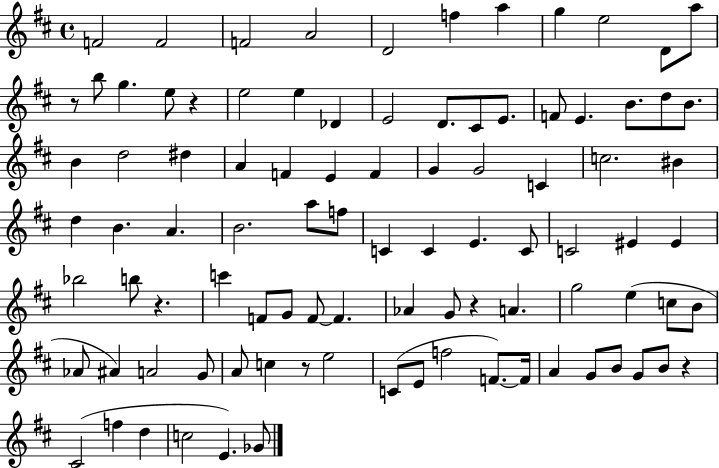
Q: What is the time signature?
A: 4/4